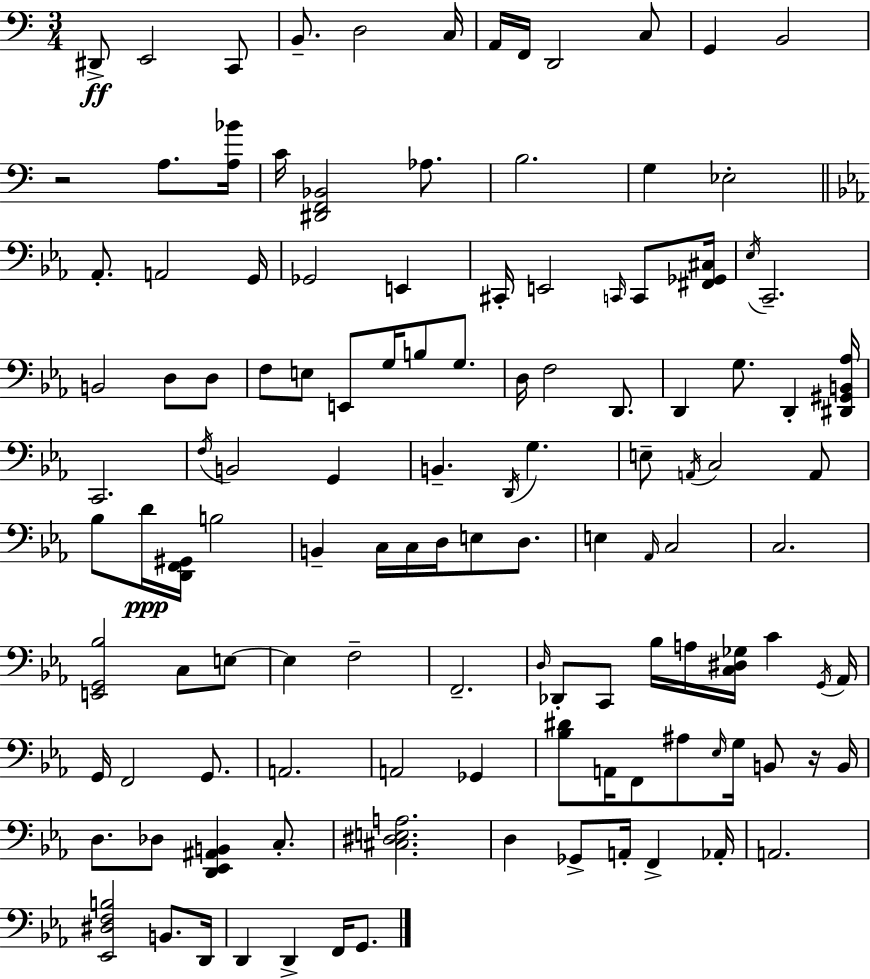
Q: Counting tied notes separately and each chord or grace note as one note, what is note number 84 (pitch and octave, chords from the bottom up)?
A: A3